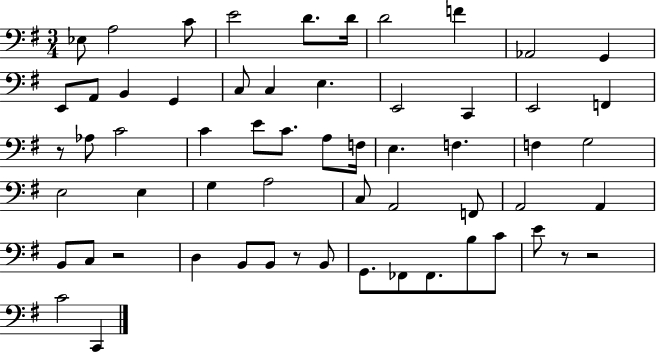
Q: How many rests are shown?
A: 5